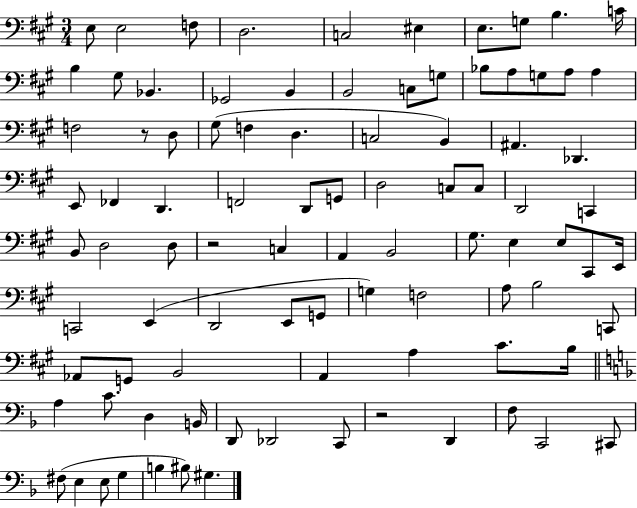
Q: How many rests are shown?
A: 3